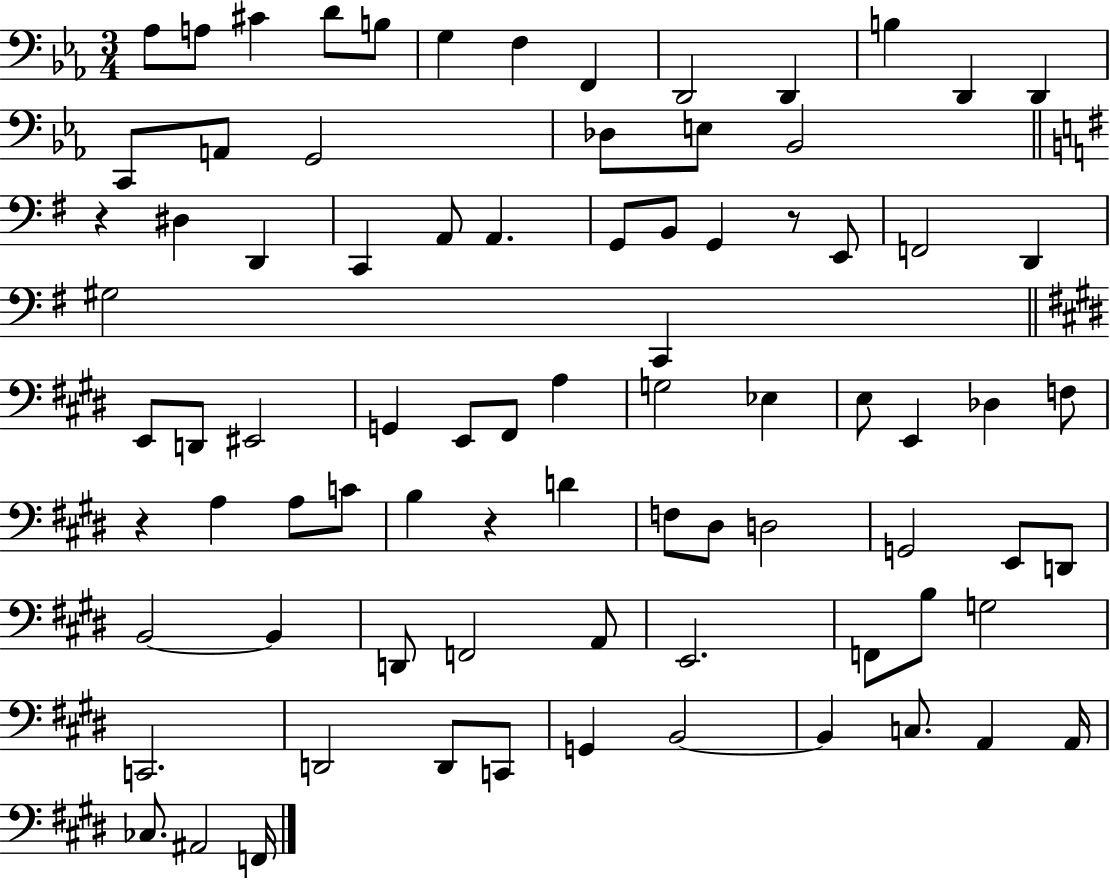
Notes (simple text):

Ab3/e A3/e C#4/q D4/e B3/e G3/q F3/q F2/q D2/h D2/q B3/q D2/q D2/q C2/e A2/e G2/h Db3/e E3/e Bb2/h R/q D#3/q D2/q C2/q A2/e A2/q. G2/e B2/e G2/q R/e E2/e F2/h D2/q G#3/h C2/q E2/e D2/e E#2/h G2/q E2/e F#2/e A3/q G3/h Eb3/q E3/e E2/q Db3/q F3/e R/q A3/q A3/e C4/e B3/q R/q D4/q F3/e D#3/e D3/h G2/h E2/e D2/e B2/h B2/q D2/e F2/h A2/e E2/h. F2/e B3/e G3/h C2/h. D2/h D2/e C2/e G2/q B2/h B2/q C3/e. A2/q A2/s Cb3/e. A#2/h F2/s